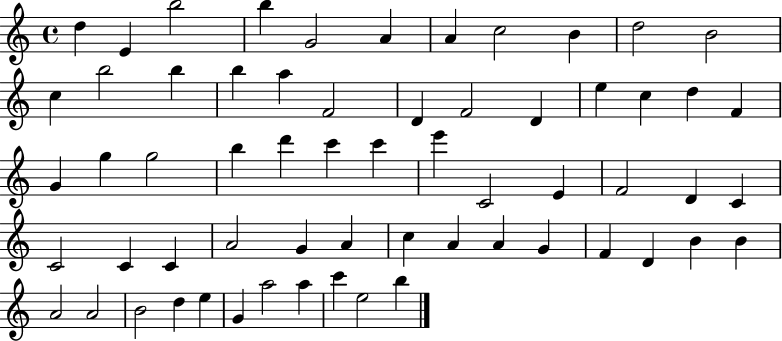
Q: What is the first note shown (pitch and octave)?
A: D5